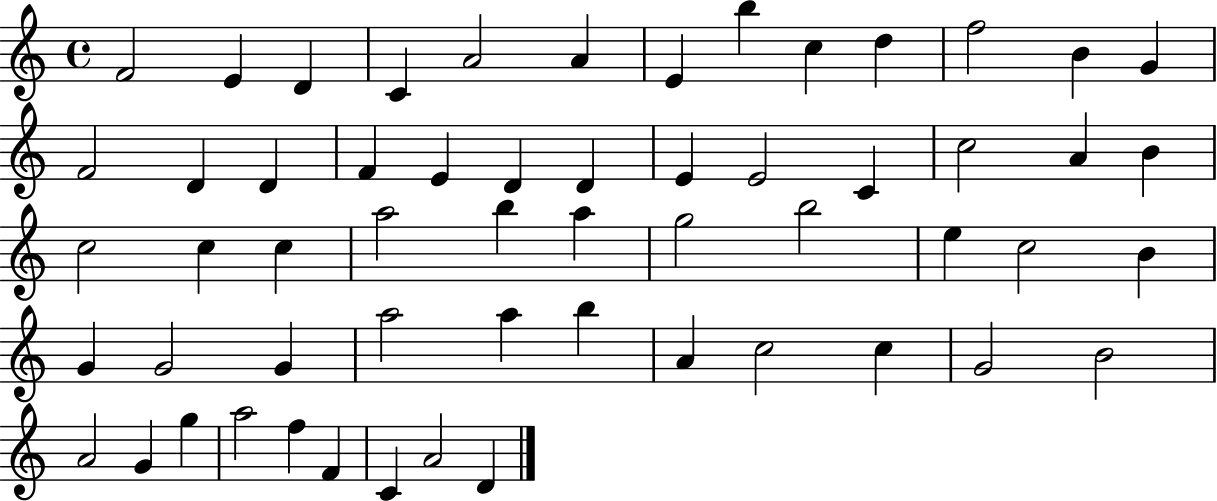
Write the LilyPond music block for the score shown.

{
  \clef treble
  \time 4/4
  \defaultTimeSignature
  \key c \major
  f'2 e'4 d'4 | c'4 a'2 a'4 | e'4 b''4 c''4 d''4 | f''2 b'4 g'4 | \break f'2 d'4 d'4 | f'4 e'4 d'4 d'4 | e'4 e'2 c'4 | c''2 a'4 b'4 | \break c''2 c''4 c''4 | a''2 b''4 a''4 | g''2 b''2 | e''4 c''2 b'4 | \break g'4 g'2 g'4 | a''2 a''4 b''4 | a'4 c''2 c''4 | g'2 b'2 | \break a'2 g'4 g''4 | a''2 f''4 f'4 | c'4 a'2 d'4 | \bar "|."
}